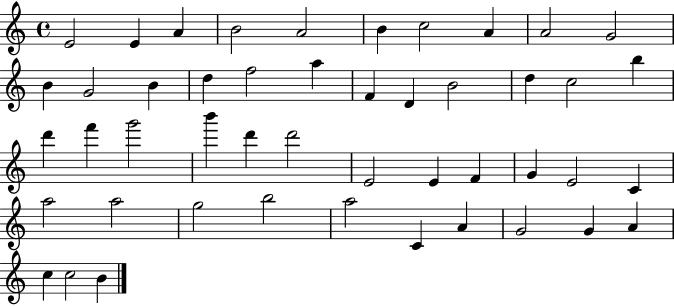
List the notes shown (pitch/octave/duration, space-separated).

E4/h E4/q A4/q B4/h A4/h B4/q C5/h A4/q A4/h G4/h B4/q G4/h B4/q D5/q F5/h A5/q F4/q D4/q B4/h D5/q C5/h B5/q D6/q F6/q G6/h B6/q D6/q D6/h E4/h E4/q F4/q G4/q E4/h C4/q A5/h A5/h G5/h B5/h A5/h C4/q A4/q G4/h G4/q A4/q C5/q C5/h B4/q